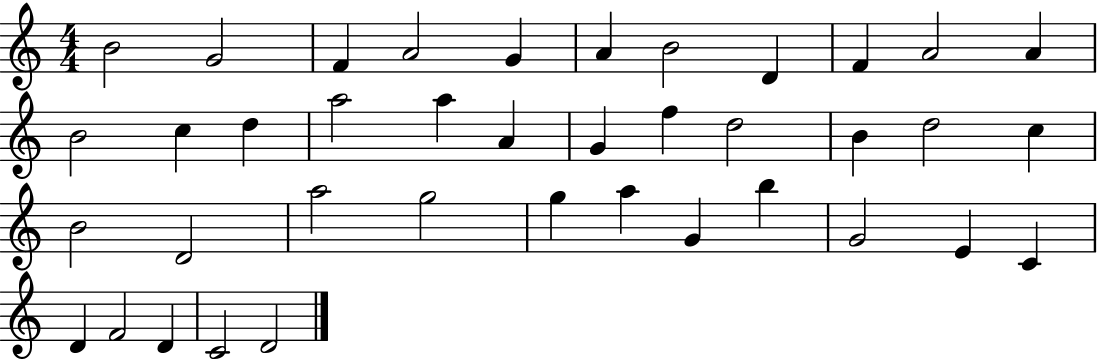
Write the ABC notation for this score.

X:1
T:
M:4/4
L:1/8
K:C
B4 G4 | F2 A4 G2 | A2 B4 D2 | F2 A4 A2 |
B4 c2 d2 | a4 a2 A2 | G2 f2 d4 | B2 d4 c2 |
B4 D4 | a4 g4 | g2 a2 G2 b2 | G4 E2 C2 |
D2 F4 D2 | C4 D4 |]